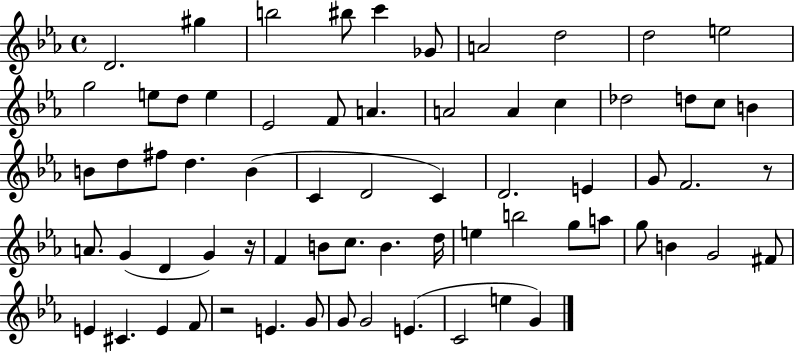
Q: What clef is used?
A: treble